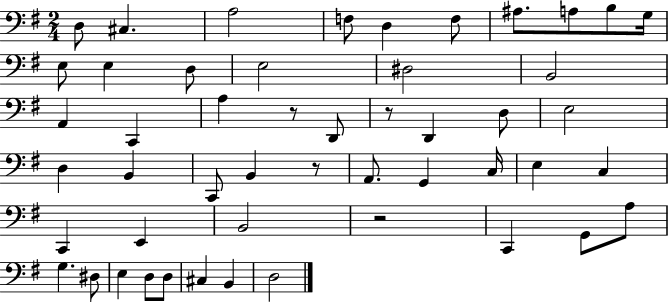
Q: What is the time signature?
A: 2/4